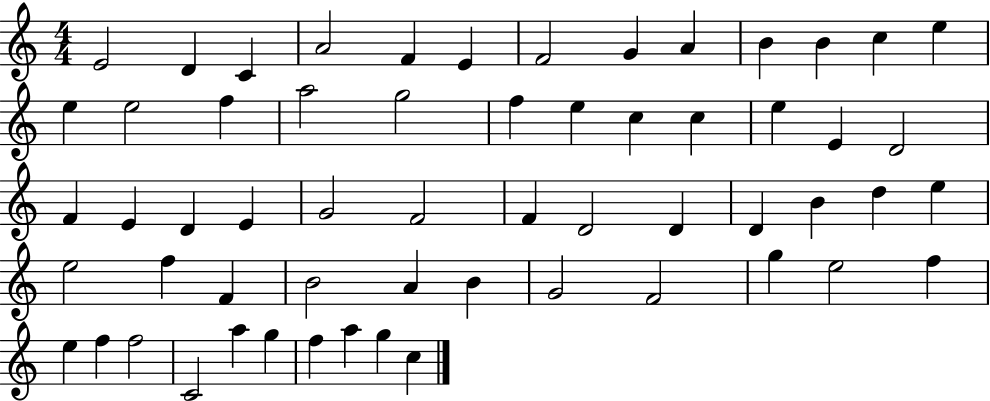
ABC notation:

X:1
T:
M:4/4
L:1/8
K:C
E4 D2 C2 | A4 F2 E2 | F4 G2 A2 | B2 B2 c2 e2 |
e2 e4 f2 | a4 g4 | f2 e2 c2 c2 | e2 E2 D4 |
F2 E2 D2 E2 | G4 F4 | F2 D4 D2 | D2 B2 d2 e2 |
e4 f2 F2 | B4 A2 B2 | G4 F4 | g2 e4 f2 |
e2 f2 f4 | C4 a2 g2 | f2 a2 g2 c2 |]